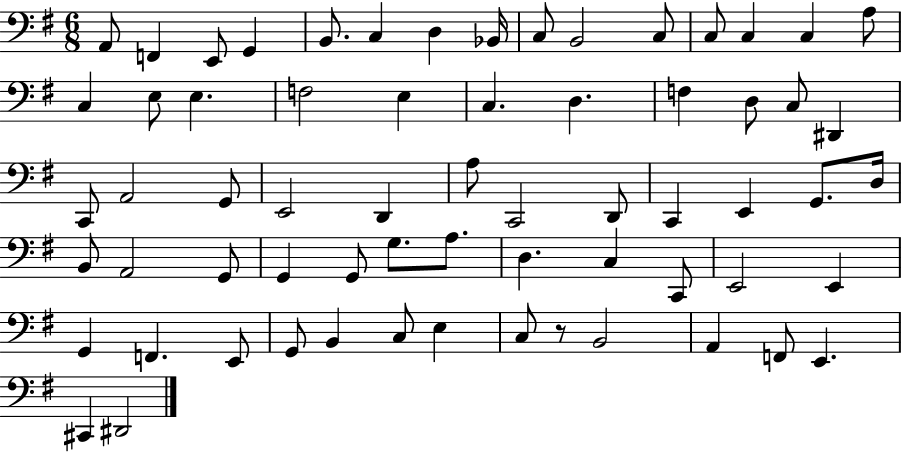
X:1
T:
M:6/8
L:1/8
K:G clef=bass
A,, =F,,2 E,, G,,2 | B,,3/2 C,2 D,2 _B,,/2 | C, B,,4 C, | C, C,2 C,2 A, |
C,2 E, E,3 | =F,4 E,2 | C,3 D,3 | =F,2 D, C, ^D,,2 |
C,, A,,4 G,, | E,,4 D,,2 | A, C,,4 D,, | C,,2 E,,2 G,,3/2 D,/2 |
B,, A,,4 G,, | G,,2 G,, G,3/2 A,3/2 | D,3 C,2 C,, | E,,4 E,,2 |
G,,2 =F,,3 E,, | G,, B,,2 C, E,2 | C, z B,,4 | A,,2 =F,, E,,3 |
^C,,2 ^D,,4 |]